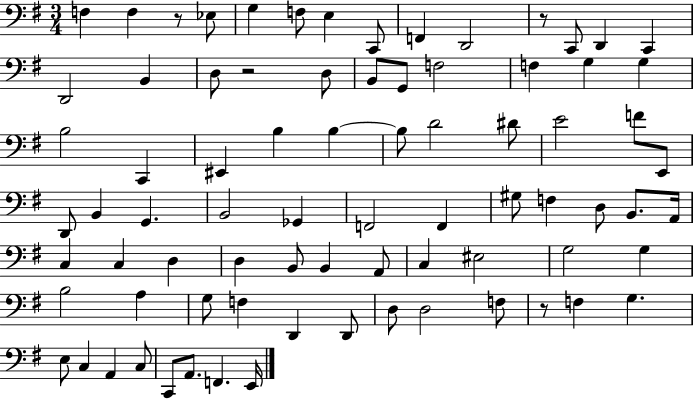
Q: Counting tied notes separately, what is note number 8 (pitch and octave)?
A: F2